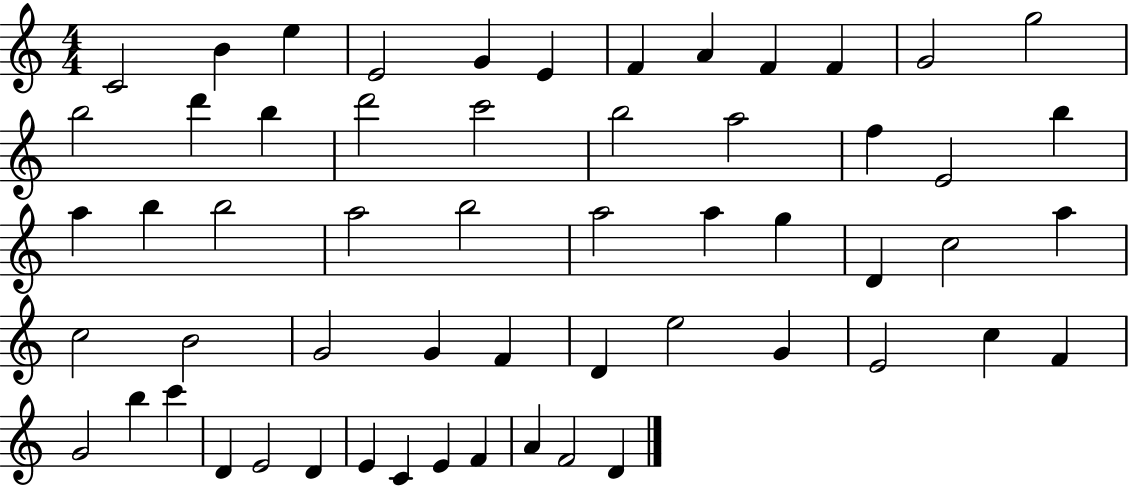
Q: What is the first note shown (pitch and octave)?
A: C4